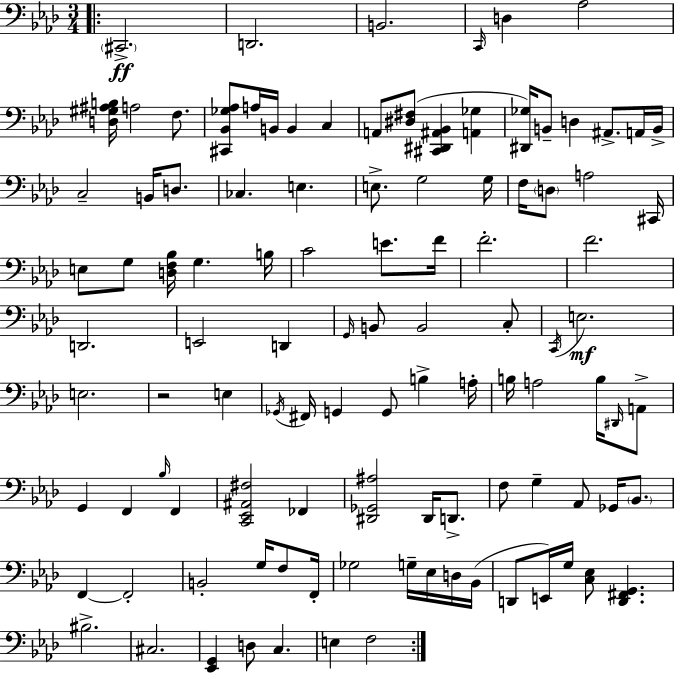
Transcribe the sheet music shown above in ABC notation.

X:1
T:
M:3/4
L:1/8
K:Ab clef=bass
|: !ff!!accent!^C,,6 | =D,,6 | =B,,6 | {C,,/2} =D,2 A,4 |
[=D,^G,^A,=B,]/2 =A,4 F,3/2 | [^C,,B,,_G,A,] =A,/2 =B,,/2 =B,,2 =C,2 | =A,, ([^D,^F,] [^C,,^D,,^A,,B,,]2 [=A,,_G,]2 | [^D,,_G,]/2) !tenuto!=B,, =D,2 !accent!^A,,3/2 =A,,/2 !accent!=B,,/2 |
!tenuto!C,4 =B,,/2 =D,3/2 | _C,3 =E,3 | !accent!=E,3/2 G,4 G,/2 | F,/2 =D, =A,4 ^C,,/2 |
=E, G, [=D,F,B,]/2 G,3 =B,/2 | C4 =E3/2 F/2 | .F6 | F6 |
=D,,6 | =E,,4 =D,,2 | {G,,/2} =B,, =B,,4 .C, | {/C,,/2} !mf!=E,6 |
=E,6 | z4 =E,2 | {/_G,,/2} ^F,,/2 =G,,2 =G,, !accent!=B,2 .=A,/2 | =B,/2 =A,4 =B,/2 {^D,,/2} !accent!=A,, |
G,,2 F,,2 {B,/2} F,,2 | [C,,E,,^A,,^F,]4 _F,,2 | [^D,,_G,,^A,]4 ^D,,/2 !accent!=D,,3/2 | F, !tenuto!G,2 A,, _G,,/2 B,,3/2 |
F,,2- .F,,4 | .=B,,4 G,/2 F, .F,,/2 | _G,4 !tenuto!=G,/2 E,/2 =D,/2 (B,,/2 | =D,, =E,,/2) G,/2 [C,_E,] [=D,,^F,,G,,]3 |
!accent!^B,6 | ^C,6 | [E,,G,,]2 =D, C,3 | =E,2 F,4 :|